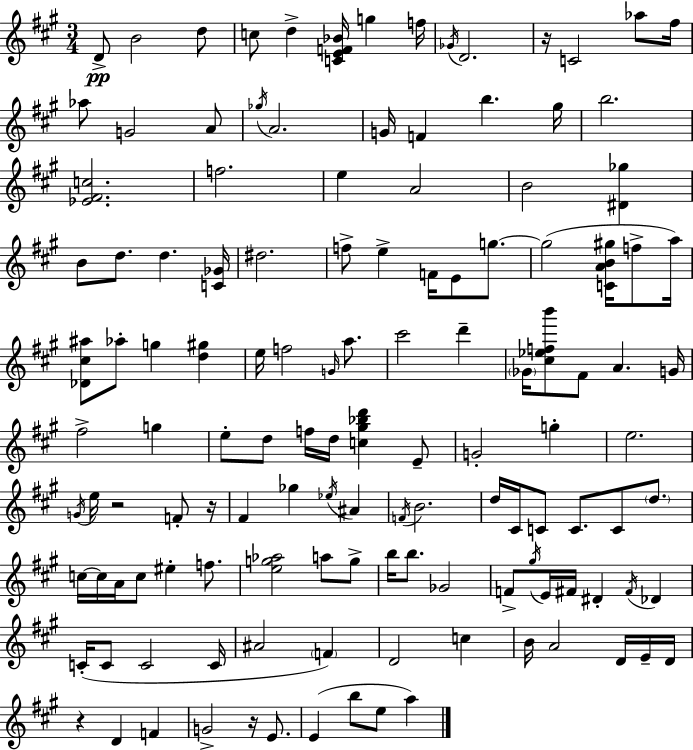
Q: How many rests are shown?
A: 5